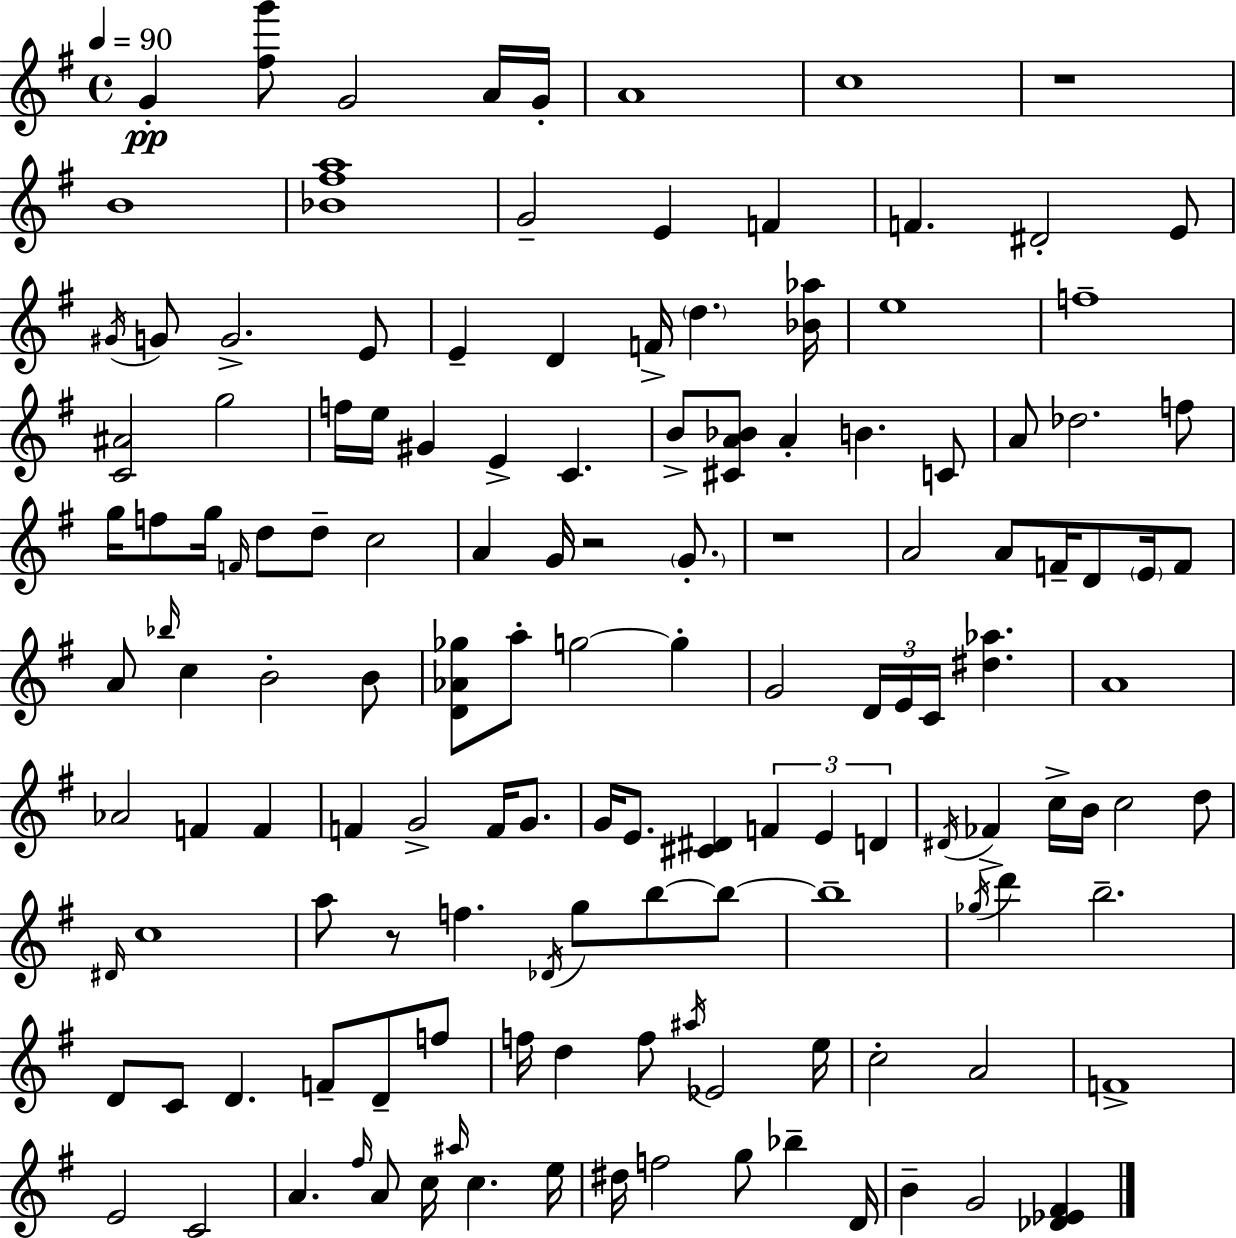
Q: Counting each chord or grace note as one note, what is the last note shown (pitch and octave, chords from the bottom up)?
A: [Db4,Eb4,F#4]